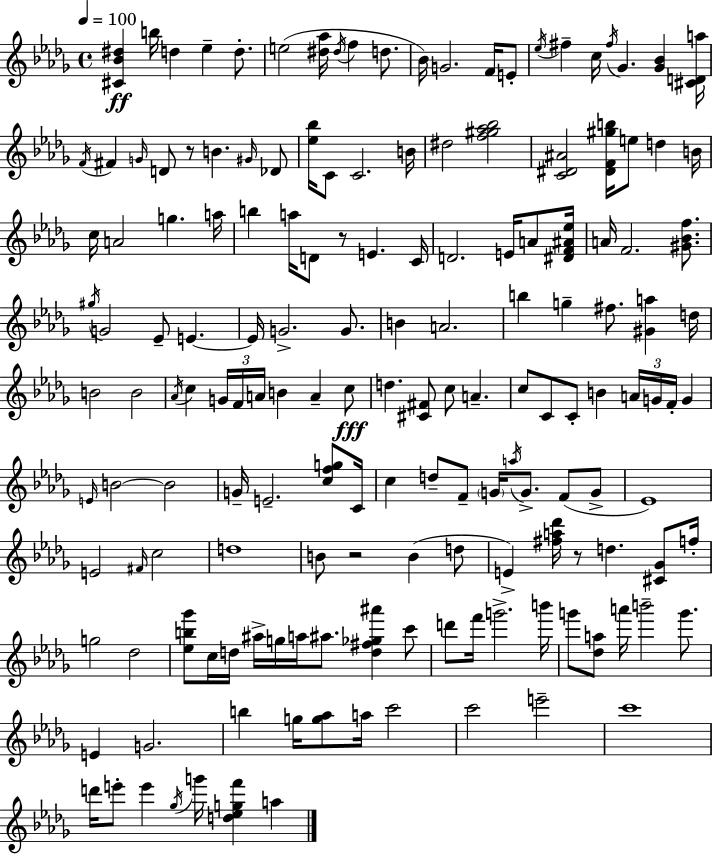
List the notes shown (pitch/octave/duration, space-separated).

[C#4,Bb4,D#5]/q B5/s D5/q Eb5/q D5/e. E5/h [D#5,Ab5]/s {D#5/s} F5/q D5/e. Bb4/s G4/h. F4/s E4/e {Eb5/s} F#5/q C5/s {F#5/s} Gb4/q. [Gb4,Bb4]/q [C#4,D4,A5]/s {F4/s} F#4/q {G4/s} D4/e R/e B4/q. {G#4/s} Db4/e [Eb5,Bb5]/s C4/e C4/h. B4/s D#5/h [F5,G#5,Ab5,Bb5]/h [C4,D#4,A#4]/h [D#4,F4,G#5,B5]/s E5/e D5/q B4/s C5/s A4/h G5/q. A5/s B5/q A5/s D4/e R/e E4/q. C4/s D4/h. E4/s A4/e [D#4,F4,A#4,Eb5]/s A4/s F4/h. [G#4,Bb4,F5]/e. {G#5/s} G4/h Eb4/e E4/q. E4/s G4/h. G4/e. B4/q A4/h. B5/q G5/q F#5/e. [G#4,A5]/q D5/s B4/h B4/h {Ab4/s} C5/q 3(G4/s F4/s A4/s) B4/q A4/q C5/e D5/q. [C#4,F#4]/e C5/e A4/q. C5/e C4/e C4/e B4/q 3(A4/s G4/s F4/s) G4/q {E4/s} B4/h B4/h G4/s E4/h. [C5,F5,G5]/e C4/s C5/q D5/e F4/e G4/s {A5/s} G4/e. F4/e G4/e Eb4/w E4/h {F#4/s} C5/h D5/w B4/e R/h B4/q D5/e E4/q [F#5,A5,Db6]/s R/e D5/q. [C#4,Gb4]/e F5/s G5/h Db5/h [Eb5,B5,Gb6]/e C5/s D5/s A#5/s G5/s A5/s A#5/e. [D5,F#5,Gb5,A#6]/q C6/e D6/e F6/s G6/h. B6/s G6/e [Db5,A5]/e A6/s B6/h G6/e. E4/q G4/h. B5/q G5/s [G5,Ab5]/e A5/s C6/h C6/h E6/h C6/w D6/s E6/e E6/q {Gb5/s} G6/s [D5,Eb5,G5,F6]/q A5/q